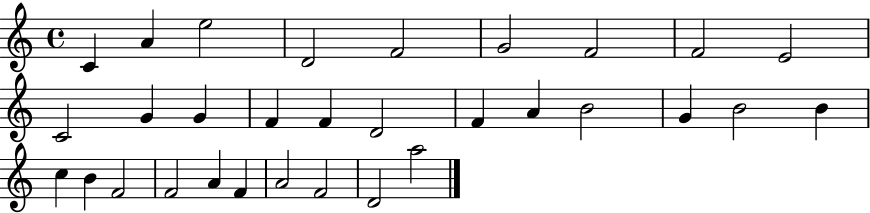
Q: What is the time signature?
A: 4/4